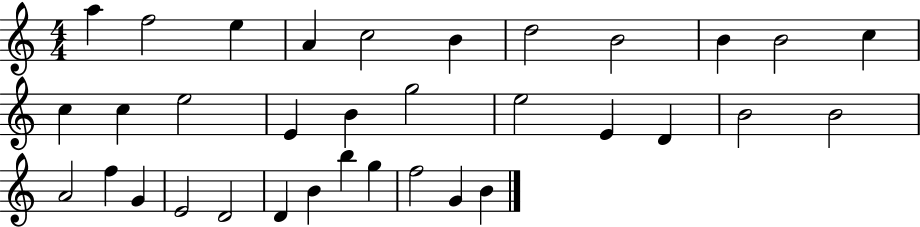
{
  \clef treble
  \numericTimeSignature
  \time 4/4
  \key c \major
  a''4 f''2 e''4 | a'4 c''2 b'4 | d''2 b'2 | b'4 b'2 c''4 | \break c''4 c''4 e''2 | e'4 b'4 g''2 | e''2 e'4 d'4 | b'2 b'2 | \break a'2 f''4 g'4 | e'2 d'2 | d'4 b'4 b''4 g''4 | f''2 g'4 b'4 | \break \bar "|."
}